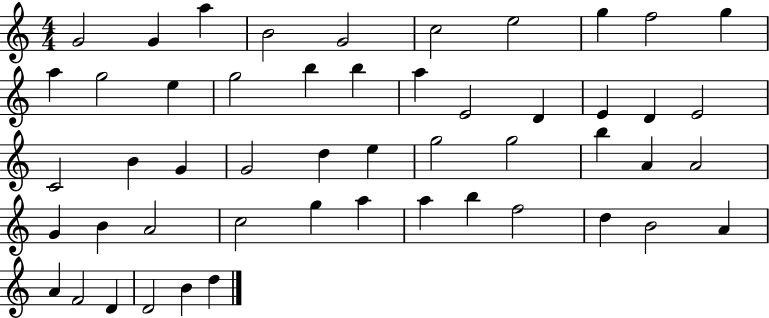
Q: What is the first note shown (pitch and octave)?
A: G4